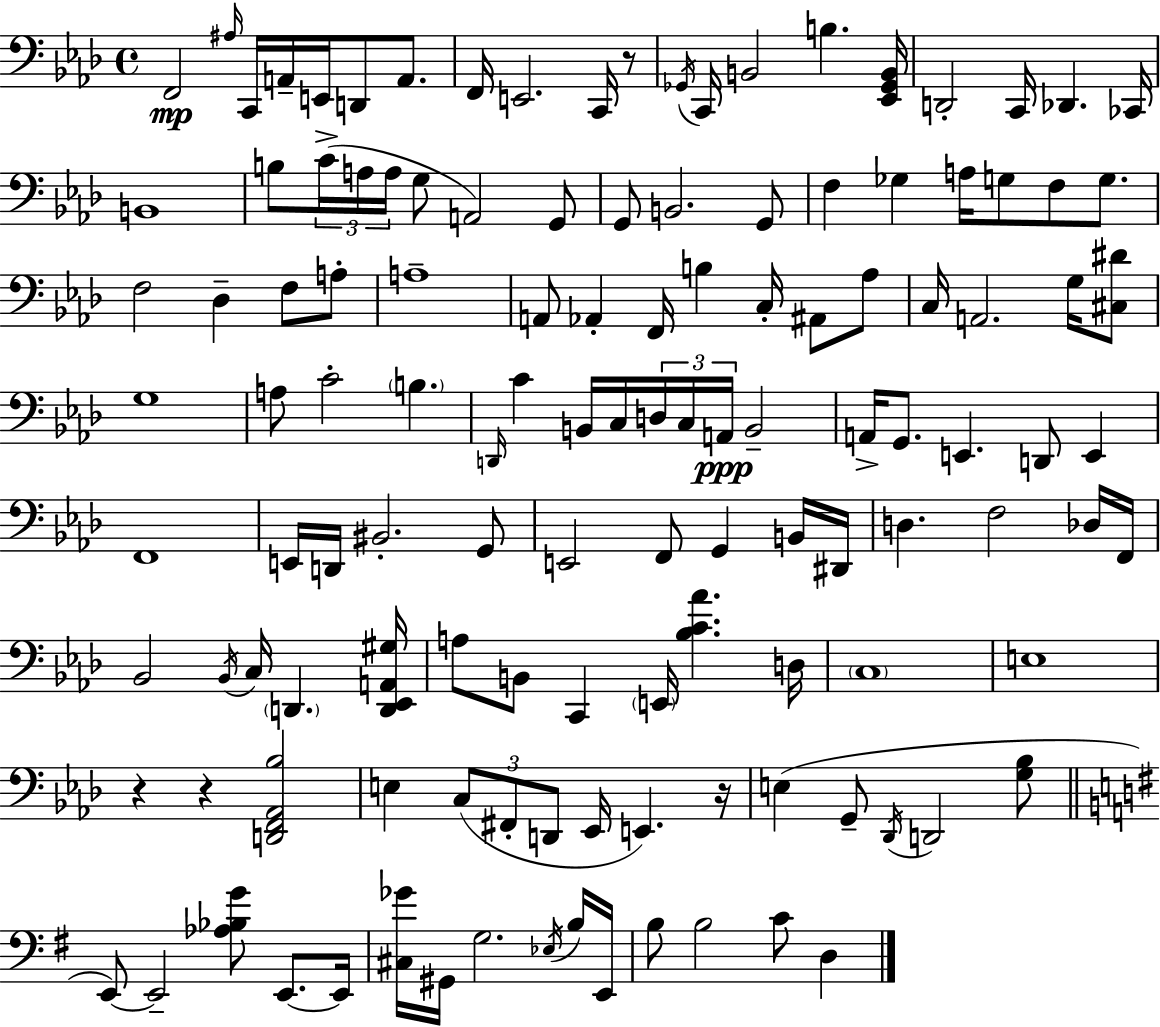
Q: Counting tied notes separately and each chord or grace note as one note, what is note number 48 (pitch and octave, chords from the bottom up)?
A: Ab3